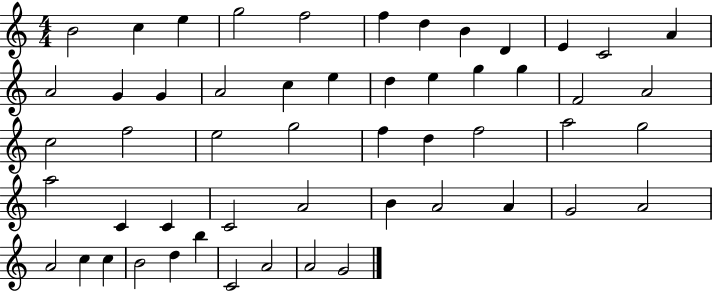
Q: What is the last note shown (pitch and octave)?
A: G4